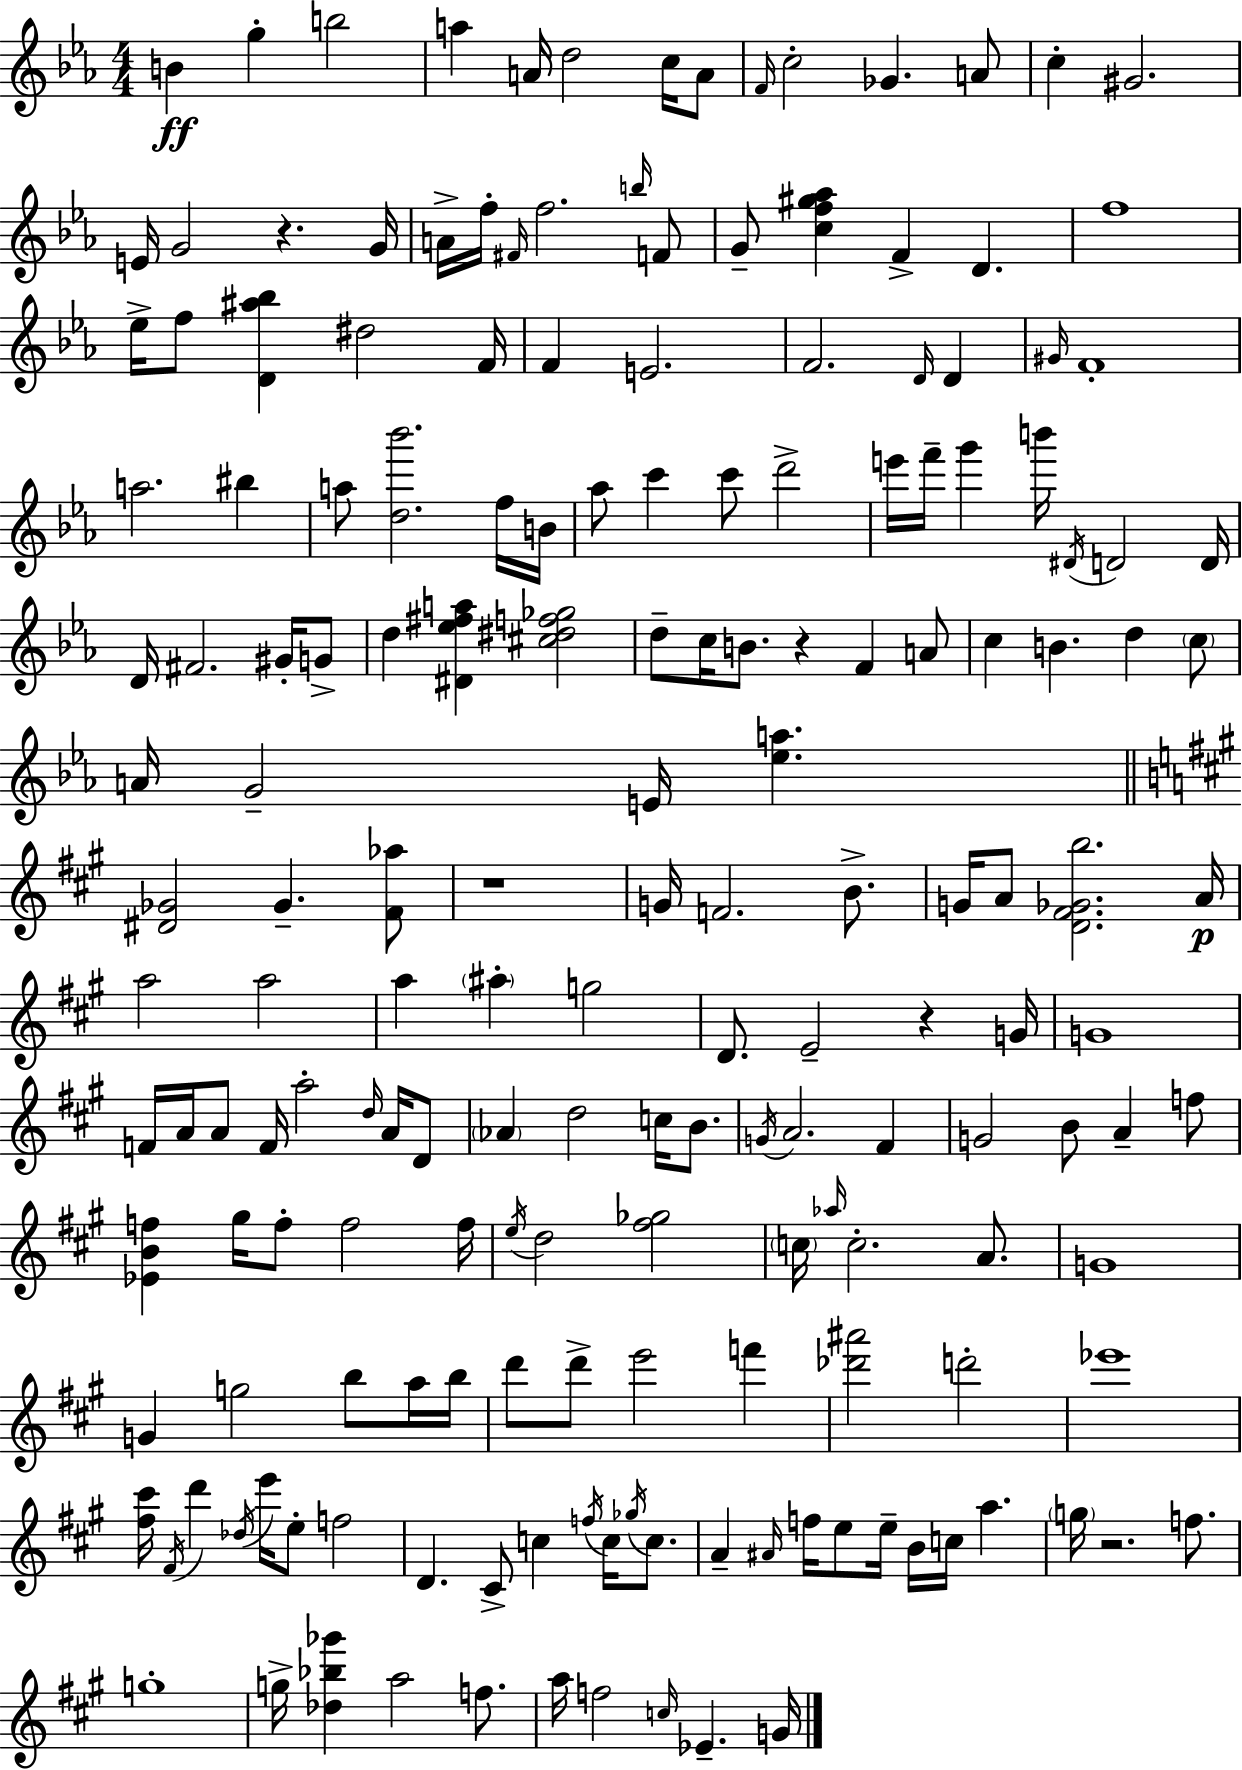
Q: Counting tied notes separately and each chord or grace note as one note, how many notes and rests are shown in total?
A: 179